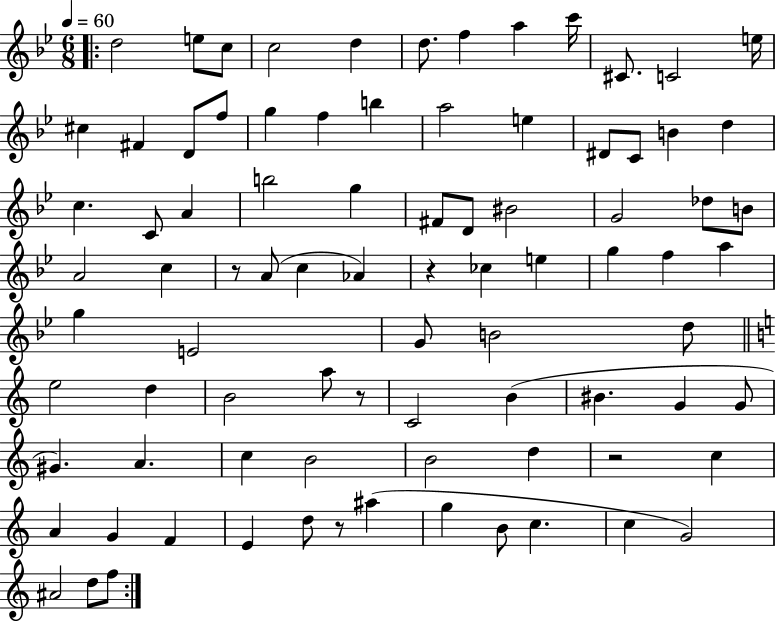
{
  \clef treble
  \numericTimeSignature
  \time 6/8
  \key bes \major
  \tempo 4 = 60
  \repeat volta 2 { \bar ".|:" d''2 e''8 c''8 | c''2 d''4 | d''8. f''4 a''4 c'''16 | cis'8. c'2 e''16 | \break cis''4 fis'4 d'8 f''8 | g''4 f''4 b''4 | a''2 e''4 | dis'8 c'8 b'4 d''4 | \break c''4. c'8 a'4 | b''2 g''4 | fis'8 d'8 bis'2 | g'2 des''8 b'8 | \break a'2 c''4 | r8 a'8( c''4 aes'4) | r4 ces''4 e''4 | g''4 f''4 a''4 | \break g''4 e'2 | g'8 b'2 d''8 | \bar "||" \break \key c \major e''2 d''4 | b'2 a''8 r8 | c'2 b'4( | bis'4. g'4 g'8 | \break gis'4.) a'4. | c''4 b'2 | b'2 d''4 | r2 c''4 | \break a'4 g'4 f'4 | e'4 d''8 r8 ais''4( | g''4 b'8 c''4. | c''4 g'2) | \break ais'2 d''8 f''8 | }
}